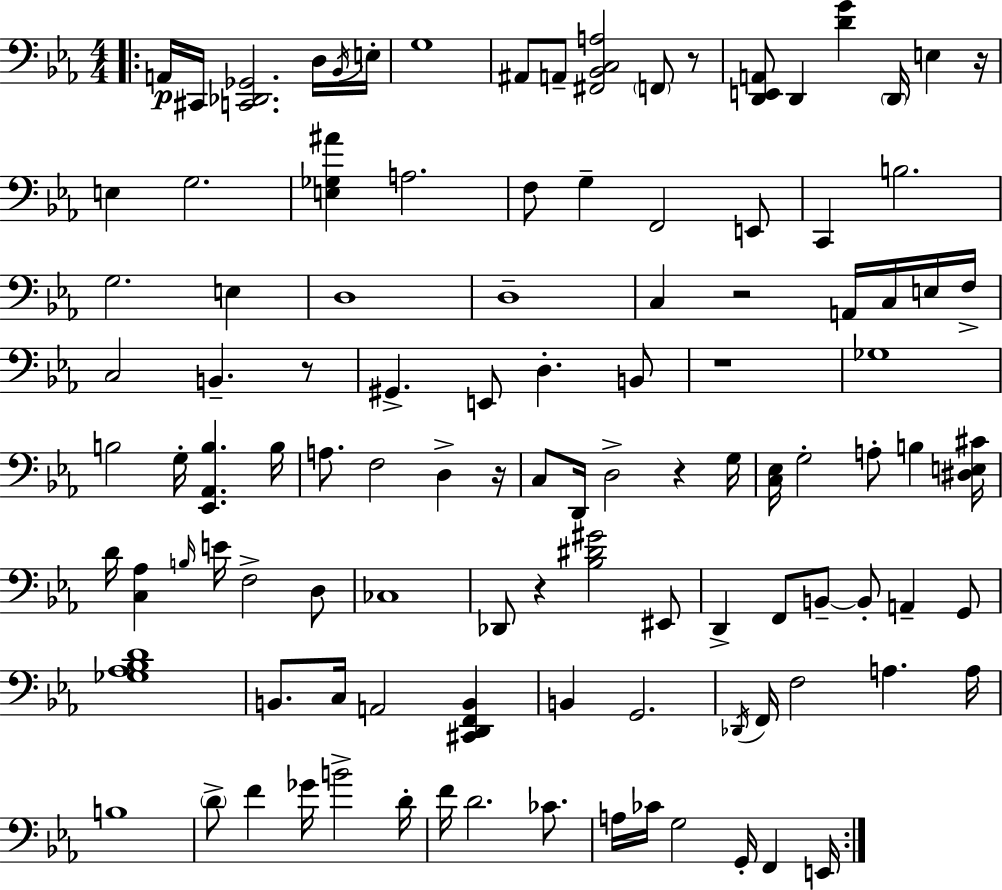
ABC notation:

X:1
T:
M:4/4
L:1/8
K:Cm clef=bass
|: !p!=A,,/2 ^C,,/2 [=C,,_D,,_G,,]6 =D,/2 {/B,,/2} .=E,/2 | G,8 | ^A,, !tenuto!=A,, [^F,,B,,C,=A,]4 =F,, z | [D,,=E,,=A,,] D,,2 [DG]2 D,,/2 =E,2 z/2 |
=E,2 G,6 | [=E,_G,^A]2 =A,6 | F, !tenuto!G,2 F,,4 =E,, | C,,2 =B,6 |
G,6 =E,2 | D,8 | !tenuto!D,8 | C,2 z4 =A,,/2 C,/2 =E,/2 !accent!F,/2 |
C,4 !tenuto!=B,,3 z | !accent!^G,,3 =E,, .D,3 =B,, | z8 | _G,8 |
=B,4 .G,/2 [E,,A,,=B,]3 =B,/2 | =A,3/2 F,4 !accent!D,2 z/2 | C, D,,/2 !accent!D,4 z2 G,/2 | [C,E,]/2 .G,4 .=A, =B,2 [^D,=E,^C]/2 |
D/2 [C,A,]2 {=B,/2} =E/2 !accent!F,4 D, | _C,8 | _D,, z2 [B,^D^G]4 ^E,, | !accent!D,,2 F,, !tenuto!=B,,- .=B,, !tenuto!=A,,2 G,, |
[_G,A,B,D]8 | =B,,3/2 C,/2 =A,,4 [^C,,D,,F,,=B,,]2 | =B,,2 G,,6 | {/_D,,/2} F,,/2 F,4 =A,3 =A,/2 |
=B,8 | !accent!D F2 _G/2 !accent!=B4 .D/2 | F/2 D6 _C3/2 | =A,/2 _C/2 G,4 .G,,/2 F,,2 =E,,/2 :|